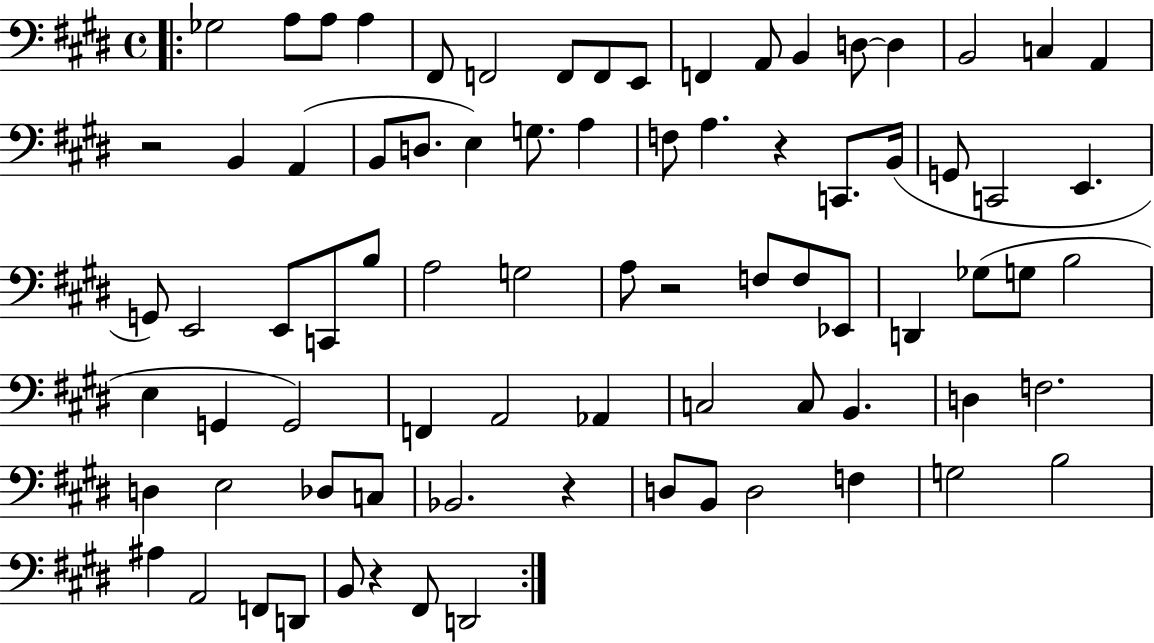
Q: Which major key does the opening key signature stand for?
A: E major